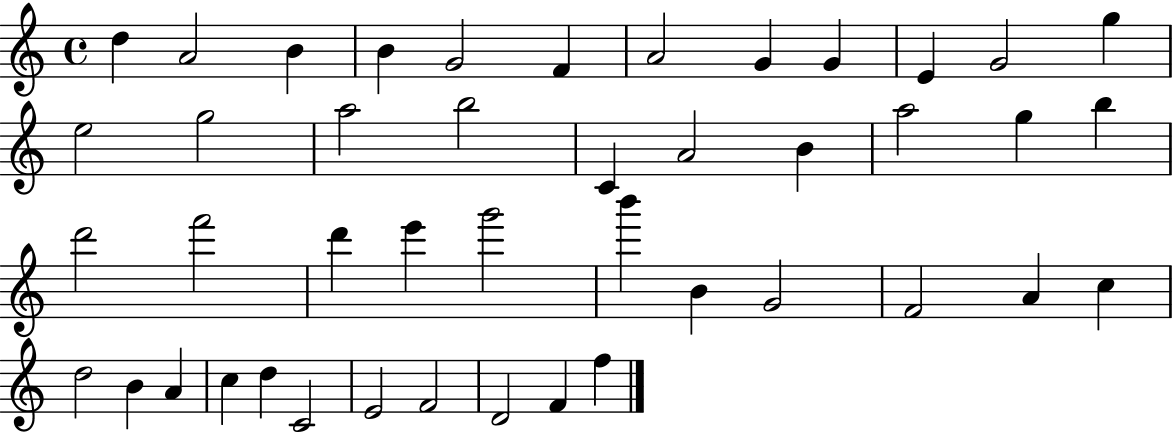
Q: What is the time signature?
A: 4/4